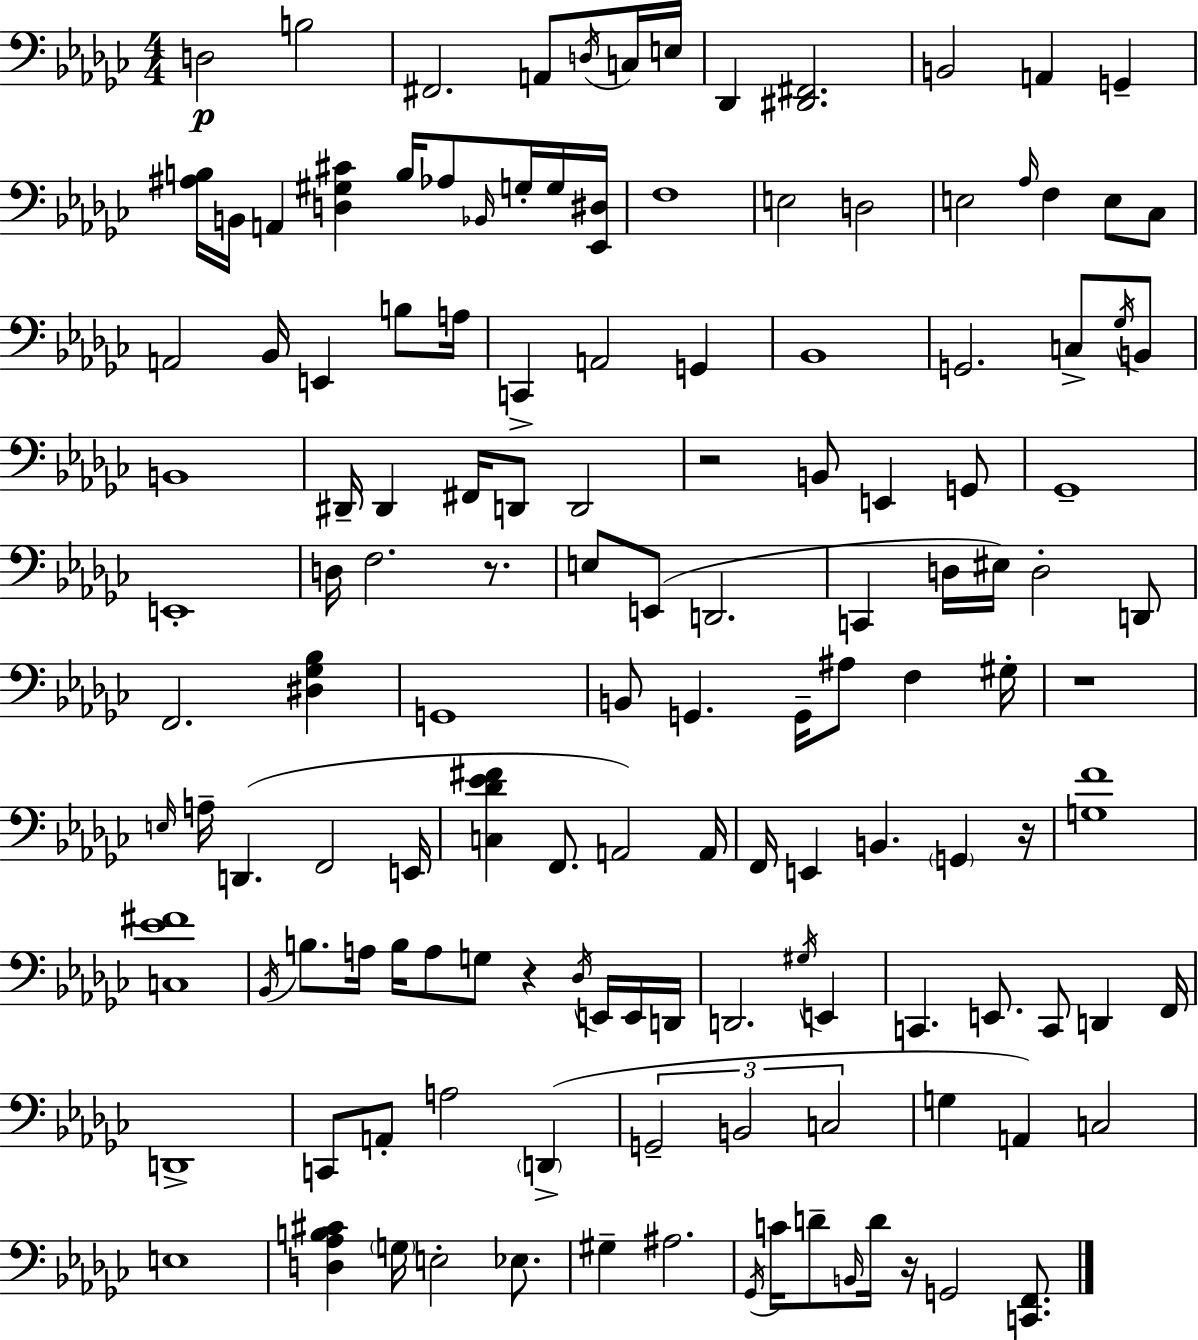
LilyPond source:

{
  \clef bass
  \numericTimeSignature
  \time 4/4
  \key ees \minor
  d2\p b2 | fis,2. a,8 \acciaccatura { d16 } c16 e16 | des,4 <dis, fis,>2. | b,2 a,4 g,4-- | \break <ais b>16 b,16 a,4 <d gis cis'>4 b16 aes8 \grace { bes,16 } g16-. g16 <ees, dis>16 | f1 | e2 d2 | e2 \grace { aes16 } f4 e8 ces8 | \break a,2 bes,16 e,4 b8 a16 | c,4-> a,2 g,4 | bes,1 | g,2. c8-> \acciaccatura { ges16 } b,8 | \break b,1 | dis,16-- dis,4 fis,16 d,8 d,2 | r2 b,8 e,4 g,8 | ges,1-- | \break e,1-. | d16 f2. r8. | e8 e,8( d,2. | c,4 d16 eis16) d2-. d,8 | \break f,2. <dis ges bes>4 | g,1 | b,8 g,4. g,16-- ais8 f4 gis16-. | r1 | \break \grace { e16 } a16-- d,4.( f,2 e,16 | <c des' ees' fis'>4 f,8. a,2) a,16 | f,16 e,4 b,4. \parenthesize g,4 r16 | <g f'>1 | \break <c ees' fis'>1 | \acciaccatura { bes,16 } b8. a16 b16 a8 g8 r4 \acciaccatura { des16 } e,16 e,16 d,16 | d,2. \acciaccatura { gis16 } e,4 | c,4. e,8. c,8 d,4 f,16 | \break d,1-> | c,8 a,8-. a2 \parenthesize d,4->( | \tuplet 3/2 { g,2-- b,2 c2 } | g4 a,4) c2 | \break e1 | <d aes b cis'>4 \parenthesize g16 e2-. ees8. | gis4-- ais2. | \acciaccatura { ges,16 } c'16 d'8-- \grace { b,16 } d'16 r16 g,2 <c, f,>8. | \break \bar "|."
}